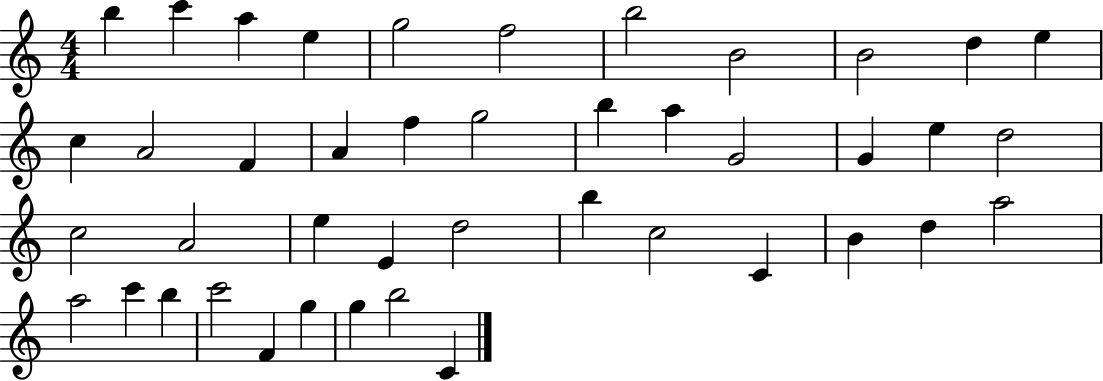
B5/q C6/q A5/q E5/q G5/h F5/h B5/h B4/h B4/h D5/q E5/q C5/q A4/h F4/q A4/q F5/q G5/h B5/q A5/q G4/h G4/q E5/q D5/h C5/h A4/h E5/q E4/q D5/h B5/q C5/h C4/q B4/q D5/q A5/h A5/h C6/q B5/q C6/h F4/q G5/q G5/q B5/h C4/q